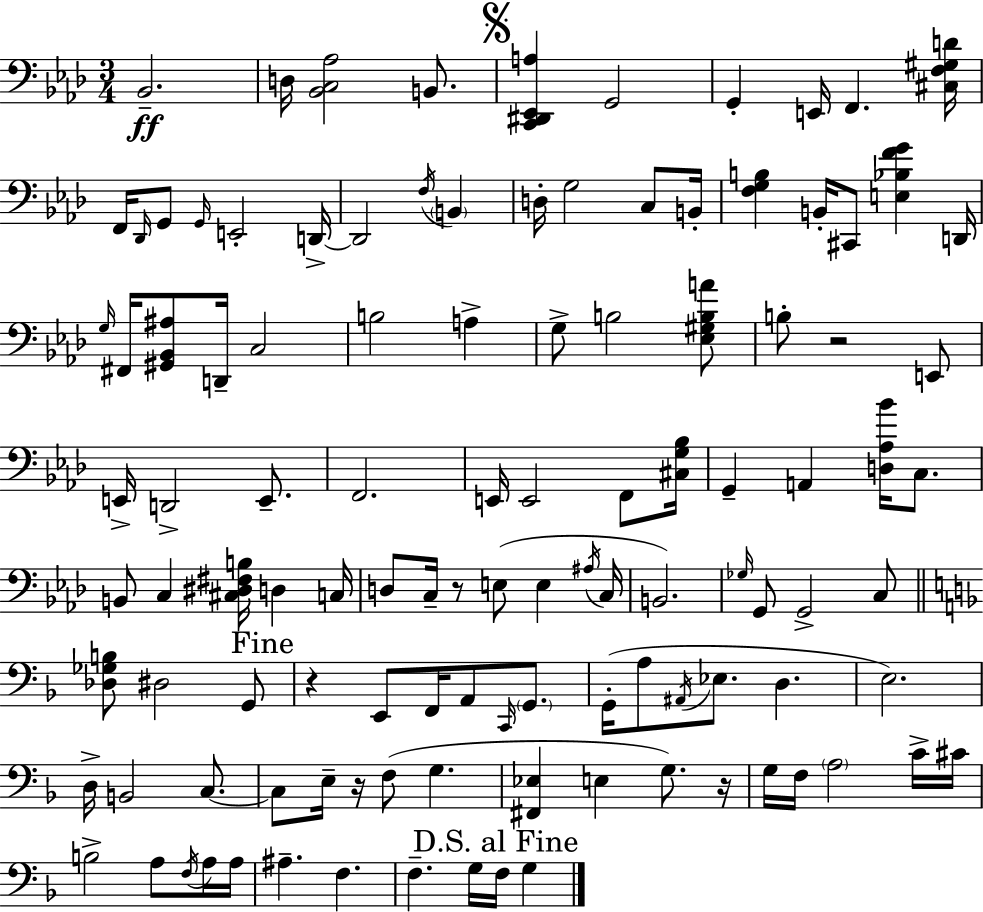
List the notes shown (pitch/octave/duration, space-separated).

Bb2/h. D3/s [Bb2,C3,Ab3]/h B2/e. [C2,D#2,Eb2,A3]/q G2/h G2/q E2/s F2/q. [C#3,F3,G#3,D4]/s F2/s {Db2/s} G2/e {G2/s} E2/h D2/s D2/h {F3/s} B2/q D3/s G3/h C3/e B2/s [F3,G3,B3]/q B2/s C#2/e [E3,Bb3,F4,G4]/q D2/s {G3/s} F#2/s [G#2,Bb2,A#3]/e D2/s C3/h B3/h A3/q G3/e B3/h [Eb3,G#3,B3,A4]/e B3/e R/h E2/e E2/s D2/h E2/e. F2/h. E2/s E2/h F2/e [C#3,G3,Bb3]/s G2/q A2/q [D3,Ab3,Bb4]/s C3/e. B2/e C3/q [C#3,D#3,F#3,B3]/s D3/q C3/s D3/e C3/s R/e E3/e E3/q {A#3/s} C3/s B2/h. {Gb3/s} G2/e G2/h C3/e [Db3,Gb3,B3]/e D#3/h G2/e R/q E2/e F2/s A2/e {C2/s} G2/e. G2/s A3/e {A#2/s} Eb3/e. D3/q. E3/h. D3/s B2/h C3/e. C3/e E3/s R/s F3/e G3/q. [F#2,Eb3]/q E3/q G3/e. R/s G3/s F3/s A3/h C4/s C#4/s B3/h A3/e {F3/s} A3/s A3/s A#3/q. F3/q. F3/q. G3/s F3/s G3/q